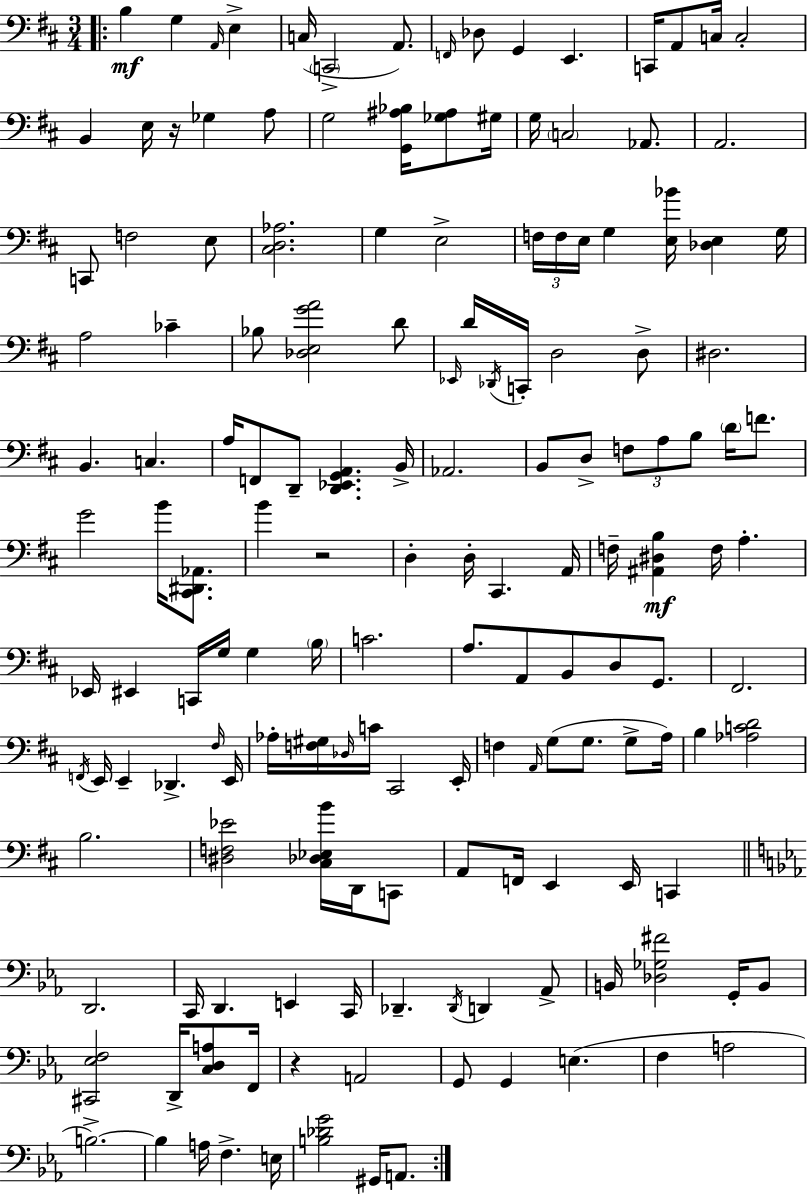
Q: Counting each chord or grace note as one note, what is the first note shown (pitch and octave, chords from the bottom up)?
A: B3